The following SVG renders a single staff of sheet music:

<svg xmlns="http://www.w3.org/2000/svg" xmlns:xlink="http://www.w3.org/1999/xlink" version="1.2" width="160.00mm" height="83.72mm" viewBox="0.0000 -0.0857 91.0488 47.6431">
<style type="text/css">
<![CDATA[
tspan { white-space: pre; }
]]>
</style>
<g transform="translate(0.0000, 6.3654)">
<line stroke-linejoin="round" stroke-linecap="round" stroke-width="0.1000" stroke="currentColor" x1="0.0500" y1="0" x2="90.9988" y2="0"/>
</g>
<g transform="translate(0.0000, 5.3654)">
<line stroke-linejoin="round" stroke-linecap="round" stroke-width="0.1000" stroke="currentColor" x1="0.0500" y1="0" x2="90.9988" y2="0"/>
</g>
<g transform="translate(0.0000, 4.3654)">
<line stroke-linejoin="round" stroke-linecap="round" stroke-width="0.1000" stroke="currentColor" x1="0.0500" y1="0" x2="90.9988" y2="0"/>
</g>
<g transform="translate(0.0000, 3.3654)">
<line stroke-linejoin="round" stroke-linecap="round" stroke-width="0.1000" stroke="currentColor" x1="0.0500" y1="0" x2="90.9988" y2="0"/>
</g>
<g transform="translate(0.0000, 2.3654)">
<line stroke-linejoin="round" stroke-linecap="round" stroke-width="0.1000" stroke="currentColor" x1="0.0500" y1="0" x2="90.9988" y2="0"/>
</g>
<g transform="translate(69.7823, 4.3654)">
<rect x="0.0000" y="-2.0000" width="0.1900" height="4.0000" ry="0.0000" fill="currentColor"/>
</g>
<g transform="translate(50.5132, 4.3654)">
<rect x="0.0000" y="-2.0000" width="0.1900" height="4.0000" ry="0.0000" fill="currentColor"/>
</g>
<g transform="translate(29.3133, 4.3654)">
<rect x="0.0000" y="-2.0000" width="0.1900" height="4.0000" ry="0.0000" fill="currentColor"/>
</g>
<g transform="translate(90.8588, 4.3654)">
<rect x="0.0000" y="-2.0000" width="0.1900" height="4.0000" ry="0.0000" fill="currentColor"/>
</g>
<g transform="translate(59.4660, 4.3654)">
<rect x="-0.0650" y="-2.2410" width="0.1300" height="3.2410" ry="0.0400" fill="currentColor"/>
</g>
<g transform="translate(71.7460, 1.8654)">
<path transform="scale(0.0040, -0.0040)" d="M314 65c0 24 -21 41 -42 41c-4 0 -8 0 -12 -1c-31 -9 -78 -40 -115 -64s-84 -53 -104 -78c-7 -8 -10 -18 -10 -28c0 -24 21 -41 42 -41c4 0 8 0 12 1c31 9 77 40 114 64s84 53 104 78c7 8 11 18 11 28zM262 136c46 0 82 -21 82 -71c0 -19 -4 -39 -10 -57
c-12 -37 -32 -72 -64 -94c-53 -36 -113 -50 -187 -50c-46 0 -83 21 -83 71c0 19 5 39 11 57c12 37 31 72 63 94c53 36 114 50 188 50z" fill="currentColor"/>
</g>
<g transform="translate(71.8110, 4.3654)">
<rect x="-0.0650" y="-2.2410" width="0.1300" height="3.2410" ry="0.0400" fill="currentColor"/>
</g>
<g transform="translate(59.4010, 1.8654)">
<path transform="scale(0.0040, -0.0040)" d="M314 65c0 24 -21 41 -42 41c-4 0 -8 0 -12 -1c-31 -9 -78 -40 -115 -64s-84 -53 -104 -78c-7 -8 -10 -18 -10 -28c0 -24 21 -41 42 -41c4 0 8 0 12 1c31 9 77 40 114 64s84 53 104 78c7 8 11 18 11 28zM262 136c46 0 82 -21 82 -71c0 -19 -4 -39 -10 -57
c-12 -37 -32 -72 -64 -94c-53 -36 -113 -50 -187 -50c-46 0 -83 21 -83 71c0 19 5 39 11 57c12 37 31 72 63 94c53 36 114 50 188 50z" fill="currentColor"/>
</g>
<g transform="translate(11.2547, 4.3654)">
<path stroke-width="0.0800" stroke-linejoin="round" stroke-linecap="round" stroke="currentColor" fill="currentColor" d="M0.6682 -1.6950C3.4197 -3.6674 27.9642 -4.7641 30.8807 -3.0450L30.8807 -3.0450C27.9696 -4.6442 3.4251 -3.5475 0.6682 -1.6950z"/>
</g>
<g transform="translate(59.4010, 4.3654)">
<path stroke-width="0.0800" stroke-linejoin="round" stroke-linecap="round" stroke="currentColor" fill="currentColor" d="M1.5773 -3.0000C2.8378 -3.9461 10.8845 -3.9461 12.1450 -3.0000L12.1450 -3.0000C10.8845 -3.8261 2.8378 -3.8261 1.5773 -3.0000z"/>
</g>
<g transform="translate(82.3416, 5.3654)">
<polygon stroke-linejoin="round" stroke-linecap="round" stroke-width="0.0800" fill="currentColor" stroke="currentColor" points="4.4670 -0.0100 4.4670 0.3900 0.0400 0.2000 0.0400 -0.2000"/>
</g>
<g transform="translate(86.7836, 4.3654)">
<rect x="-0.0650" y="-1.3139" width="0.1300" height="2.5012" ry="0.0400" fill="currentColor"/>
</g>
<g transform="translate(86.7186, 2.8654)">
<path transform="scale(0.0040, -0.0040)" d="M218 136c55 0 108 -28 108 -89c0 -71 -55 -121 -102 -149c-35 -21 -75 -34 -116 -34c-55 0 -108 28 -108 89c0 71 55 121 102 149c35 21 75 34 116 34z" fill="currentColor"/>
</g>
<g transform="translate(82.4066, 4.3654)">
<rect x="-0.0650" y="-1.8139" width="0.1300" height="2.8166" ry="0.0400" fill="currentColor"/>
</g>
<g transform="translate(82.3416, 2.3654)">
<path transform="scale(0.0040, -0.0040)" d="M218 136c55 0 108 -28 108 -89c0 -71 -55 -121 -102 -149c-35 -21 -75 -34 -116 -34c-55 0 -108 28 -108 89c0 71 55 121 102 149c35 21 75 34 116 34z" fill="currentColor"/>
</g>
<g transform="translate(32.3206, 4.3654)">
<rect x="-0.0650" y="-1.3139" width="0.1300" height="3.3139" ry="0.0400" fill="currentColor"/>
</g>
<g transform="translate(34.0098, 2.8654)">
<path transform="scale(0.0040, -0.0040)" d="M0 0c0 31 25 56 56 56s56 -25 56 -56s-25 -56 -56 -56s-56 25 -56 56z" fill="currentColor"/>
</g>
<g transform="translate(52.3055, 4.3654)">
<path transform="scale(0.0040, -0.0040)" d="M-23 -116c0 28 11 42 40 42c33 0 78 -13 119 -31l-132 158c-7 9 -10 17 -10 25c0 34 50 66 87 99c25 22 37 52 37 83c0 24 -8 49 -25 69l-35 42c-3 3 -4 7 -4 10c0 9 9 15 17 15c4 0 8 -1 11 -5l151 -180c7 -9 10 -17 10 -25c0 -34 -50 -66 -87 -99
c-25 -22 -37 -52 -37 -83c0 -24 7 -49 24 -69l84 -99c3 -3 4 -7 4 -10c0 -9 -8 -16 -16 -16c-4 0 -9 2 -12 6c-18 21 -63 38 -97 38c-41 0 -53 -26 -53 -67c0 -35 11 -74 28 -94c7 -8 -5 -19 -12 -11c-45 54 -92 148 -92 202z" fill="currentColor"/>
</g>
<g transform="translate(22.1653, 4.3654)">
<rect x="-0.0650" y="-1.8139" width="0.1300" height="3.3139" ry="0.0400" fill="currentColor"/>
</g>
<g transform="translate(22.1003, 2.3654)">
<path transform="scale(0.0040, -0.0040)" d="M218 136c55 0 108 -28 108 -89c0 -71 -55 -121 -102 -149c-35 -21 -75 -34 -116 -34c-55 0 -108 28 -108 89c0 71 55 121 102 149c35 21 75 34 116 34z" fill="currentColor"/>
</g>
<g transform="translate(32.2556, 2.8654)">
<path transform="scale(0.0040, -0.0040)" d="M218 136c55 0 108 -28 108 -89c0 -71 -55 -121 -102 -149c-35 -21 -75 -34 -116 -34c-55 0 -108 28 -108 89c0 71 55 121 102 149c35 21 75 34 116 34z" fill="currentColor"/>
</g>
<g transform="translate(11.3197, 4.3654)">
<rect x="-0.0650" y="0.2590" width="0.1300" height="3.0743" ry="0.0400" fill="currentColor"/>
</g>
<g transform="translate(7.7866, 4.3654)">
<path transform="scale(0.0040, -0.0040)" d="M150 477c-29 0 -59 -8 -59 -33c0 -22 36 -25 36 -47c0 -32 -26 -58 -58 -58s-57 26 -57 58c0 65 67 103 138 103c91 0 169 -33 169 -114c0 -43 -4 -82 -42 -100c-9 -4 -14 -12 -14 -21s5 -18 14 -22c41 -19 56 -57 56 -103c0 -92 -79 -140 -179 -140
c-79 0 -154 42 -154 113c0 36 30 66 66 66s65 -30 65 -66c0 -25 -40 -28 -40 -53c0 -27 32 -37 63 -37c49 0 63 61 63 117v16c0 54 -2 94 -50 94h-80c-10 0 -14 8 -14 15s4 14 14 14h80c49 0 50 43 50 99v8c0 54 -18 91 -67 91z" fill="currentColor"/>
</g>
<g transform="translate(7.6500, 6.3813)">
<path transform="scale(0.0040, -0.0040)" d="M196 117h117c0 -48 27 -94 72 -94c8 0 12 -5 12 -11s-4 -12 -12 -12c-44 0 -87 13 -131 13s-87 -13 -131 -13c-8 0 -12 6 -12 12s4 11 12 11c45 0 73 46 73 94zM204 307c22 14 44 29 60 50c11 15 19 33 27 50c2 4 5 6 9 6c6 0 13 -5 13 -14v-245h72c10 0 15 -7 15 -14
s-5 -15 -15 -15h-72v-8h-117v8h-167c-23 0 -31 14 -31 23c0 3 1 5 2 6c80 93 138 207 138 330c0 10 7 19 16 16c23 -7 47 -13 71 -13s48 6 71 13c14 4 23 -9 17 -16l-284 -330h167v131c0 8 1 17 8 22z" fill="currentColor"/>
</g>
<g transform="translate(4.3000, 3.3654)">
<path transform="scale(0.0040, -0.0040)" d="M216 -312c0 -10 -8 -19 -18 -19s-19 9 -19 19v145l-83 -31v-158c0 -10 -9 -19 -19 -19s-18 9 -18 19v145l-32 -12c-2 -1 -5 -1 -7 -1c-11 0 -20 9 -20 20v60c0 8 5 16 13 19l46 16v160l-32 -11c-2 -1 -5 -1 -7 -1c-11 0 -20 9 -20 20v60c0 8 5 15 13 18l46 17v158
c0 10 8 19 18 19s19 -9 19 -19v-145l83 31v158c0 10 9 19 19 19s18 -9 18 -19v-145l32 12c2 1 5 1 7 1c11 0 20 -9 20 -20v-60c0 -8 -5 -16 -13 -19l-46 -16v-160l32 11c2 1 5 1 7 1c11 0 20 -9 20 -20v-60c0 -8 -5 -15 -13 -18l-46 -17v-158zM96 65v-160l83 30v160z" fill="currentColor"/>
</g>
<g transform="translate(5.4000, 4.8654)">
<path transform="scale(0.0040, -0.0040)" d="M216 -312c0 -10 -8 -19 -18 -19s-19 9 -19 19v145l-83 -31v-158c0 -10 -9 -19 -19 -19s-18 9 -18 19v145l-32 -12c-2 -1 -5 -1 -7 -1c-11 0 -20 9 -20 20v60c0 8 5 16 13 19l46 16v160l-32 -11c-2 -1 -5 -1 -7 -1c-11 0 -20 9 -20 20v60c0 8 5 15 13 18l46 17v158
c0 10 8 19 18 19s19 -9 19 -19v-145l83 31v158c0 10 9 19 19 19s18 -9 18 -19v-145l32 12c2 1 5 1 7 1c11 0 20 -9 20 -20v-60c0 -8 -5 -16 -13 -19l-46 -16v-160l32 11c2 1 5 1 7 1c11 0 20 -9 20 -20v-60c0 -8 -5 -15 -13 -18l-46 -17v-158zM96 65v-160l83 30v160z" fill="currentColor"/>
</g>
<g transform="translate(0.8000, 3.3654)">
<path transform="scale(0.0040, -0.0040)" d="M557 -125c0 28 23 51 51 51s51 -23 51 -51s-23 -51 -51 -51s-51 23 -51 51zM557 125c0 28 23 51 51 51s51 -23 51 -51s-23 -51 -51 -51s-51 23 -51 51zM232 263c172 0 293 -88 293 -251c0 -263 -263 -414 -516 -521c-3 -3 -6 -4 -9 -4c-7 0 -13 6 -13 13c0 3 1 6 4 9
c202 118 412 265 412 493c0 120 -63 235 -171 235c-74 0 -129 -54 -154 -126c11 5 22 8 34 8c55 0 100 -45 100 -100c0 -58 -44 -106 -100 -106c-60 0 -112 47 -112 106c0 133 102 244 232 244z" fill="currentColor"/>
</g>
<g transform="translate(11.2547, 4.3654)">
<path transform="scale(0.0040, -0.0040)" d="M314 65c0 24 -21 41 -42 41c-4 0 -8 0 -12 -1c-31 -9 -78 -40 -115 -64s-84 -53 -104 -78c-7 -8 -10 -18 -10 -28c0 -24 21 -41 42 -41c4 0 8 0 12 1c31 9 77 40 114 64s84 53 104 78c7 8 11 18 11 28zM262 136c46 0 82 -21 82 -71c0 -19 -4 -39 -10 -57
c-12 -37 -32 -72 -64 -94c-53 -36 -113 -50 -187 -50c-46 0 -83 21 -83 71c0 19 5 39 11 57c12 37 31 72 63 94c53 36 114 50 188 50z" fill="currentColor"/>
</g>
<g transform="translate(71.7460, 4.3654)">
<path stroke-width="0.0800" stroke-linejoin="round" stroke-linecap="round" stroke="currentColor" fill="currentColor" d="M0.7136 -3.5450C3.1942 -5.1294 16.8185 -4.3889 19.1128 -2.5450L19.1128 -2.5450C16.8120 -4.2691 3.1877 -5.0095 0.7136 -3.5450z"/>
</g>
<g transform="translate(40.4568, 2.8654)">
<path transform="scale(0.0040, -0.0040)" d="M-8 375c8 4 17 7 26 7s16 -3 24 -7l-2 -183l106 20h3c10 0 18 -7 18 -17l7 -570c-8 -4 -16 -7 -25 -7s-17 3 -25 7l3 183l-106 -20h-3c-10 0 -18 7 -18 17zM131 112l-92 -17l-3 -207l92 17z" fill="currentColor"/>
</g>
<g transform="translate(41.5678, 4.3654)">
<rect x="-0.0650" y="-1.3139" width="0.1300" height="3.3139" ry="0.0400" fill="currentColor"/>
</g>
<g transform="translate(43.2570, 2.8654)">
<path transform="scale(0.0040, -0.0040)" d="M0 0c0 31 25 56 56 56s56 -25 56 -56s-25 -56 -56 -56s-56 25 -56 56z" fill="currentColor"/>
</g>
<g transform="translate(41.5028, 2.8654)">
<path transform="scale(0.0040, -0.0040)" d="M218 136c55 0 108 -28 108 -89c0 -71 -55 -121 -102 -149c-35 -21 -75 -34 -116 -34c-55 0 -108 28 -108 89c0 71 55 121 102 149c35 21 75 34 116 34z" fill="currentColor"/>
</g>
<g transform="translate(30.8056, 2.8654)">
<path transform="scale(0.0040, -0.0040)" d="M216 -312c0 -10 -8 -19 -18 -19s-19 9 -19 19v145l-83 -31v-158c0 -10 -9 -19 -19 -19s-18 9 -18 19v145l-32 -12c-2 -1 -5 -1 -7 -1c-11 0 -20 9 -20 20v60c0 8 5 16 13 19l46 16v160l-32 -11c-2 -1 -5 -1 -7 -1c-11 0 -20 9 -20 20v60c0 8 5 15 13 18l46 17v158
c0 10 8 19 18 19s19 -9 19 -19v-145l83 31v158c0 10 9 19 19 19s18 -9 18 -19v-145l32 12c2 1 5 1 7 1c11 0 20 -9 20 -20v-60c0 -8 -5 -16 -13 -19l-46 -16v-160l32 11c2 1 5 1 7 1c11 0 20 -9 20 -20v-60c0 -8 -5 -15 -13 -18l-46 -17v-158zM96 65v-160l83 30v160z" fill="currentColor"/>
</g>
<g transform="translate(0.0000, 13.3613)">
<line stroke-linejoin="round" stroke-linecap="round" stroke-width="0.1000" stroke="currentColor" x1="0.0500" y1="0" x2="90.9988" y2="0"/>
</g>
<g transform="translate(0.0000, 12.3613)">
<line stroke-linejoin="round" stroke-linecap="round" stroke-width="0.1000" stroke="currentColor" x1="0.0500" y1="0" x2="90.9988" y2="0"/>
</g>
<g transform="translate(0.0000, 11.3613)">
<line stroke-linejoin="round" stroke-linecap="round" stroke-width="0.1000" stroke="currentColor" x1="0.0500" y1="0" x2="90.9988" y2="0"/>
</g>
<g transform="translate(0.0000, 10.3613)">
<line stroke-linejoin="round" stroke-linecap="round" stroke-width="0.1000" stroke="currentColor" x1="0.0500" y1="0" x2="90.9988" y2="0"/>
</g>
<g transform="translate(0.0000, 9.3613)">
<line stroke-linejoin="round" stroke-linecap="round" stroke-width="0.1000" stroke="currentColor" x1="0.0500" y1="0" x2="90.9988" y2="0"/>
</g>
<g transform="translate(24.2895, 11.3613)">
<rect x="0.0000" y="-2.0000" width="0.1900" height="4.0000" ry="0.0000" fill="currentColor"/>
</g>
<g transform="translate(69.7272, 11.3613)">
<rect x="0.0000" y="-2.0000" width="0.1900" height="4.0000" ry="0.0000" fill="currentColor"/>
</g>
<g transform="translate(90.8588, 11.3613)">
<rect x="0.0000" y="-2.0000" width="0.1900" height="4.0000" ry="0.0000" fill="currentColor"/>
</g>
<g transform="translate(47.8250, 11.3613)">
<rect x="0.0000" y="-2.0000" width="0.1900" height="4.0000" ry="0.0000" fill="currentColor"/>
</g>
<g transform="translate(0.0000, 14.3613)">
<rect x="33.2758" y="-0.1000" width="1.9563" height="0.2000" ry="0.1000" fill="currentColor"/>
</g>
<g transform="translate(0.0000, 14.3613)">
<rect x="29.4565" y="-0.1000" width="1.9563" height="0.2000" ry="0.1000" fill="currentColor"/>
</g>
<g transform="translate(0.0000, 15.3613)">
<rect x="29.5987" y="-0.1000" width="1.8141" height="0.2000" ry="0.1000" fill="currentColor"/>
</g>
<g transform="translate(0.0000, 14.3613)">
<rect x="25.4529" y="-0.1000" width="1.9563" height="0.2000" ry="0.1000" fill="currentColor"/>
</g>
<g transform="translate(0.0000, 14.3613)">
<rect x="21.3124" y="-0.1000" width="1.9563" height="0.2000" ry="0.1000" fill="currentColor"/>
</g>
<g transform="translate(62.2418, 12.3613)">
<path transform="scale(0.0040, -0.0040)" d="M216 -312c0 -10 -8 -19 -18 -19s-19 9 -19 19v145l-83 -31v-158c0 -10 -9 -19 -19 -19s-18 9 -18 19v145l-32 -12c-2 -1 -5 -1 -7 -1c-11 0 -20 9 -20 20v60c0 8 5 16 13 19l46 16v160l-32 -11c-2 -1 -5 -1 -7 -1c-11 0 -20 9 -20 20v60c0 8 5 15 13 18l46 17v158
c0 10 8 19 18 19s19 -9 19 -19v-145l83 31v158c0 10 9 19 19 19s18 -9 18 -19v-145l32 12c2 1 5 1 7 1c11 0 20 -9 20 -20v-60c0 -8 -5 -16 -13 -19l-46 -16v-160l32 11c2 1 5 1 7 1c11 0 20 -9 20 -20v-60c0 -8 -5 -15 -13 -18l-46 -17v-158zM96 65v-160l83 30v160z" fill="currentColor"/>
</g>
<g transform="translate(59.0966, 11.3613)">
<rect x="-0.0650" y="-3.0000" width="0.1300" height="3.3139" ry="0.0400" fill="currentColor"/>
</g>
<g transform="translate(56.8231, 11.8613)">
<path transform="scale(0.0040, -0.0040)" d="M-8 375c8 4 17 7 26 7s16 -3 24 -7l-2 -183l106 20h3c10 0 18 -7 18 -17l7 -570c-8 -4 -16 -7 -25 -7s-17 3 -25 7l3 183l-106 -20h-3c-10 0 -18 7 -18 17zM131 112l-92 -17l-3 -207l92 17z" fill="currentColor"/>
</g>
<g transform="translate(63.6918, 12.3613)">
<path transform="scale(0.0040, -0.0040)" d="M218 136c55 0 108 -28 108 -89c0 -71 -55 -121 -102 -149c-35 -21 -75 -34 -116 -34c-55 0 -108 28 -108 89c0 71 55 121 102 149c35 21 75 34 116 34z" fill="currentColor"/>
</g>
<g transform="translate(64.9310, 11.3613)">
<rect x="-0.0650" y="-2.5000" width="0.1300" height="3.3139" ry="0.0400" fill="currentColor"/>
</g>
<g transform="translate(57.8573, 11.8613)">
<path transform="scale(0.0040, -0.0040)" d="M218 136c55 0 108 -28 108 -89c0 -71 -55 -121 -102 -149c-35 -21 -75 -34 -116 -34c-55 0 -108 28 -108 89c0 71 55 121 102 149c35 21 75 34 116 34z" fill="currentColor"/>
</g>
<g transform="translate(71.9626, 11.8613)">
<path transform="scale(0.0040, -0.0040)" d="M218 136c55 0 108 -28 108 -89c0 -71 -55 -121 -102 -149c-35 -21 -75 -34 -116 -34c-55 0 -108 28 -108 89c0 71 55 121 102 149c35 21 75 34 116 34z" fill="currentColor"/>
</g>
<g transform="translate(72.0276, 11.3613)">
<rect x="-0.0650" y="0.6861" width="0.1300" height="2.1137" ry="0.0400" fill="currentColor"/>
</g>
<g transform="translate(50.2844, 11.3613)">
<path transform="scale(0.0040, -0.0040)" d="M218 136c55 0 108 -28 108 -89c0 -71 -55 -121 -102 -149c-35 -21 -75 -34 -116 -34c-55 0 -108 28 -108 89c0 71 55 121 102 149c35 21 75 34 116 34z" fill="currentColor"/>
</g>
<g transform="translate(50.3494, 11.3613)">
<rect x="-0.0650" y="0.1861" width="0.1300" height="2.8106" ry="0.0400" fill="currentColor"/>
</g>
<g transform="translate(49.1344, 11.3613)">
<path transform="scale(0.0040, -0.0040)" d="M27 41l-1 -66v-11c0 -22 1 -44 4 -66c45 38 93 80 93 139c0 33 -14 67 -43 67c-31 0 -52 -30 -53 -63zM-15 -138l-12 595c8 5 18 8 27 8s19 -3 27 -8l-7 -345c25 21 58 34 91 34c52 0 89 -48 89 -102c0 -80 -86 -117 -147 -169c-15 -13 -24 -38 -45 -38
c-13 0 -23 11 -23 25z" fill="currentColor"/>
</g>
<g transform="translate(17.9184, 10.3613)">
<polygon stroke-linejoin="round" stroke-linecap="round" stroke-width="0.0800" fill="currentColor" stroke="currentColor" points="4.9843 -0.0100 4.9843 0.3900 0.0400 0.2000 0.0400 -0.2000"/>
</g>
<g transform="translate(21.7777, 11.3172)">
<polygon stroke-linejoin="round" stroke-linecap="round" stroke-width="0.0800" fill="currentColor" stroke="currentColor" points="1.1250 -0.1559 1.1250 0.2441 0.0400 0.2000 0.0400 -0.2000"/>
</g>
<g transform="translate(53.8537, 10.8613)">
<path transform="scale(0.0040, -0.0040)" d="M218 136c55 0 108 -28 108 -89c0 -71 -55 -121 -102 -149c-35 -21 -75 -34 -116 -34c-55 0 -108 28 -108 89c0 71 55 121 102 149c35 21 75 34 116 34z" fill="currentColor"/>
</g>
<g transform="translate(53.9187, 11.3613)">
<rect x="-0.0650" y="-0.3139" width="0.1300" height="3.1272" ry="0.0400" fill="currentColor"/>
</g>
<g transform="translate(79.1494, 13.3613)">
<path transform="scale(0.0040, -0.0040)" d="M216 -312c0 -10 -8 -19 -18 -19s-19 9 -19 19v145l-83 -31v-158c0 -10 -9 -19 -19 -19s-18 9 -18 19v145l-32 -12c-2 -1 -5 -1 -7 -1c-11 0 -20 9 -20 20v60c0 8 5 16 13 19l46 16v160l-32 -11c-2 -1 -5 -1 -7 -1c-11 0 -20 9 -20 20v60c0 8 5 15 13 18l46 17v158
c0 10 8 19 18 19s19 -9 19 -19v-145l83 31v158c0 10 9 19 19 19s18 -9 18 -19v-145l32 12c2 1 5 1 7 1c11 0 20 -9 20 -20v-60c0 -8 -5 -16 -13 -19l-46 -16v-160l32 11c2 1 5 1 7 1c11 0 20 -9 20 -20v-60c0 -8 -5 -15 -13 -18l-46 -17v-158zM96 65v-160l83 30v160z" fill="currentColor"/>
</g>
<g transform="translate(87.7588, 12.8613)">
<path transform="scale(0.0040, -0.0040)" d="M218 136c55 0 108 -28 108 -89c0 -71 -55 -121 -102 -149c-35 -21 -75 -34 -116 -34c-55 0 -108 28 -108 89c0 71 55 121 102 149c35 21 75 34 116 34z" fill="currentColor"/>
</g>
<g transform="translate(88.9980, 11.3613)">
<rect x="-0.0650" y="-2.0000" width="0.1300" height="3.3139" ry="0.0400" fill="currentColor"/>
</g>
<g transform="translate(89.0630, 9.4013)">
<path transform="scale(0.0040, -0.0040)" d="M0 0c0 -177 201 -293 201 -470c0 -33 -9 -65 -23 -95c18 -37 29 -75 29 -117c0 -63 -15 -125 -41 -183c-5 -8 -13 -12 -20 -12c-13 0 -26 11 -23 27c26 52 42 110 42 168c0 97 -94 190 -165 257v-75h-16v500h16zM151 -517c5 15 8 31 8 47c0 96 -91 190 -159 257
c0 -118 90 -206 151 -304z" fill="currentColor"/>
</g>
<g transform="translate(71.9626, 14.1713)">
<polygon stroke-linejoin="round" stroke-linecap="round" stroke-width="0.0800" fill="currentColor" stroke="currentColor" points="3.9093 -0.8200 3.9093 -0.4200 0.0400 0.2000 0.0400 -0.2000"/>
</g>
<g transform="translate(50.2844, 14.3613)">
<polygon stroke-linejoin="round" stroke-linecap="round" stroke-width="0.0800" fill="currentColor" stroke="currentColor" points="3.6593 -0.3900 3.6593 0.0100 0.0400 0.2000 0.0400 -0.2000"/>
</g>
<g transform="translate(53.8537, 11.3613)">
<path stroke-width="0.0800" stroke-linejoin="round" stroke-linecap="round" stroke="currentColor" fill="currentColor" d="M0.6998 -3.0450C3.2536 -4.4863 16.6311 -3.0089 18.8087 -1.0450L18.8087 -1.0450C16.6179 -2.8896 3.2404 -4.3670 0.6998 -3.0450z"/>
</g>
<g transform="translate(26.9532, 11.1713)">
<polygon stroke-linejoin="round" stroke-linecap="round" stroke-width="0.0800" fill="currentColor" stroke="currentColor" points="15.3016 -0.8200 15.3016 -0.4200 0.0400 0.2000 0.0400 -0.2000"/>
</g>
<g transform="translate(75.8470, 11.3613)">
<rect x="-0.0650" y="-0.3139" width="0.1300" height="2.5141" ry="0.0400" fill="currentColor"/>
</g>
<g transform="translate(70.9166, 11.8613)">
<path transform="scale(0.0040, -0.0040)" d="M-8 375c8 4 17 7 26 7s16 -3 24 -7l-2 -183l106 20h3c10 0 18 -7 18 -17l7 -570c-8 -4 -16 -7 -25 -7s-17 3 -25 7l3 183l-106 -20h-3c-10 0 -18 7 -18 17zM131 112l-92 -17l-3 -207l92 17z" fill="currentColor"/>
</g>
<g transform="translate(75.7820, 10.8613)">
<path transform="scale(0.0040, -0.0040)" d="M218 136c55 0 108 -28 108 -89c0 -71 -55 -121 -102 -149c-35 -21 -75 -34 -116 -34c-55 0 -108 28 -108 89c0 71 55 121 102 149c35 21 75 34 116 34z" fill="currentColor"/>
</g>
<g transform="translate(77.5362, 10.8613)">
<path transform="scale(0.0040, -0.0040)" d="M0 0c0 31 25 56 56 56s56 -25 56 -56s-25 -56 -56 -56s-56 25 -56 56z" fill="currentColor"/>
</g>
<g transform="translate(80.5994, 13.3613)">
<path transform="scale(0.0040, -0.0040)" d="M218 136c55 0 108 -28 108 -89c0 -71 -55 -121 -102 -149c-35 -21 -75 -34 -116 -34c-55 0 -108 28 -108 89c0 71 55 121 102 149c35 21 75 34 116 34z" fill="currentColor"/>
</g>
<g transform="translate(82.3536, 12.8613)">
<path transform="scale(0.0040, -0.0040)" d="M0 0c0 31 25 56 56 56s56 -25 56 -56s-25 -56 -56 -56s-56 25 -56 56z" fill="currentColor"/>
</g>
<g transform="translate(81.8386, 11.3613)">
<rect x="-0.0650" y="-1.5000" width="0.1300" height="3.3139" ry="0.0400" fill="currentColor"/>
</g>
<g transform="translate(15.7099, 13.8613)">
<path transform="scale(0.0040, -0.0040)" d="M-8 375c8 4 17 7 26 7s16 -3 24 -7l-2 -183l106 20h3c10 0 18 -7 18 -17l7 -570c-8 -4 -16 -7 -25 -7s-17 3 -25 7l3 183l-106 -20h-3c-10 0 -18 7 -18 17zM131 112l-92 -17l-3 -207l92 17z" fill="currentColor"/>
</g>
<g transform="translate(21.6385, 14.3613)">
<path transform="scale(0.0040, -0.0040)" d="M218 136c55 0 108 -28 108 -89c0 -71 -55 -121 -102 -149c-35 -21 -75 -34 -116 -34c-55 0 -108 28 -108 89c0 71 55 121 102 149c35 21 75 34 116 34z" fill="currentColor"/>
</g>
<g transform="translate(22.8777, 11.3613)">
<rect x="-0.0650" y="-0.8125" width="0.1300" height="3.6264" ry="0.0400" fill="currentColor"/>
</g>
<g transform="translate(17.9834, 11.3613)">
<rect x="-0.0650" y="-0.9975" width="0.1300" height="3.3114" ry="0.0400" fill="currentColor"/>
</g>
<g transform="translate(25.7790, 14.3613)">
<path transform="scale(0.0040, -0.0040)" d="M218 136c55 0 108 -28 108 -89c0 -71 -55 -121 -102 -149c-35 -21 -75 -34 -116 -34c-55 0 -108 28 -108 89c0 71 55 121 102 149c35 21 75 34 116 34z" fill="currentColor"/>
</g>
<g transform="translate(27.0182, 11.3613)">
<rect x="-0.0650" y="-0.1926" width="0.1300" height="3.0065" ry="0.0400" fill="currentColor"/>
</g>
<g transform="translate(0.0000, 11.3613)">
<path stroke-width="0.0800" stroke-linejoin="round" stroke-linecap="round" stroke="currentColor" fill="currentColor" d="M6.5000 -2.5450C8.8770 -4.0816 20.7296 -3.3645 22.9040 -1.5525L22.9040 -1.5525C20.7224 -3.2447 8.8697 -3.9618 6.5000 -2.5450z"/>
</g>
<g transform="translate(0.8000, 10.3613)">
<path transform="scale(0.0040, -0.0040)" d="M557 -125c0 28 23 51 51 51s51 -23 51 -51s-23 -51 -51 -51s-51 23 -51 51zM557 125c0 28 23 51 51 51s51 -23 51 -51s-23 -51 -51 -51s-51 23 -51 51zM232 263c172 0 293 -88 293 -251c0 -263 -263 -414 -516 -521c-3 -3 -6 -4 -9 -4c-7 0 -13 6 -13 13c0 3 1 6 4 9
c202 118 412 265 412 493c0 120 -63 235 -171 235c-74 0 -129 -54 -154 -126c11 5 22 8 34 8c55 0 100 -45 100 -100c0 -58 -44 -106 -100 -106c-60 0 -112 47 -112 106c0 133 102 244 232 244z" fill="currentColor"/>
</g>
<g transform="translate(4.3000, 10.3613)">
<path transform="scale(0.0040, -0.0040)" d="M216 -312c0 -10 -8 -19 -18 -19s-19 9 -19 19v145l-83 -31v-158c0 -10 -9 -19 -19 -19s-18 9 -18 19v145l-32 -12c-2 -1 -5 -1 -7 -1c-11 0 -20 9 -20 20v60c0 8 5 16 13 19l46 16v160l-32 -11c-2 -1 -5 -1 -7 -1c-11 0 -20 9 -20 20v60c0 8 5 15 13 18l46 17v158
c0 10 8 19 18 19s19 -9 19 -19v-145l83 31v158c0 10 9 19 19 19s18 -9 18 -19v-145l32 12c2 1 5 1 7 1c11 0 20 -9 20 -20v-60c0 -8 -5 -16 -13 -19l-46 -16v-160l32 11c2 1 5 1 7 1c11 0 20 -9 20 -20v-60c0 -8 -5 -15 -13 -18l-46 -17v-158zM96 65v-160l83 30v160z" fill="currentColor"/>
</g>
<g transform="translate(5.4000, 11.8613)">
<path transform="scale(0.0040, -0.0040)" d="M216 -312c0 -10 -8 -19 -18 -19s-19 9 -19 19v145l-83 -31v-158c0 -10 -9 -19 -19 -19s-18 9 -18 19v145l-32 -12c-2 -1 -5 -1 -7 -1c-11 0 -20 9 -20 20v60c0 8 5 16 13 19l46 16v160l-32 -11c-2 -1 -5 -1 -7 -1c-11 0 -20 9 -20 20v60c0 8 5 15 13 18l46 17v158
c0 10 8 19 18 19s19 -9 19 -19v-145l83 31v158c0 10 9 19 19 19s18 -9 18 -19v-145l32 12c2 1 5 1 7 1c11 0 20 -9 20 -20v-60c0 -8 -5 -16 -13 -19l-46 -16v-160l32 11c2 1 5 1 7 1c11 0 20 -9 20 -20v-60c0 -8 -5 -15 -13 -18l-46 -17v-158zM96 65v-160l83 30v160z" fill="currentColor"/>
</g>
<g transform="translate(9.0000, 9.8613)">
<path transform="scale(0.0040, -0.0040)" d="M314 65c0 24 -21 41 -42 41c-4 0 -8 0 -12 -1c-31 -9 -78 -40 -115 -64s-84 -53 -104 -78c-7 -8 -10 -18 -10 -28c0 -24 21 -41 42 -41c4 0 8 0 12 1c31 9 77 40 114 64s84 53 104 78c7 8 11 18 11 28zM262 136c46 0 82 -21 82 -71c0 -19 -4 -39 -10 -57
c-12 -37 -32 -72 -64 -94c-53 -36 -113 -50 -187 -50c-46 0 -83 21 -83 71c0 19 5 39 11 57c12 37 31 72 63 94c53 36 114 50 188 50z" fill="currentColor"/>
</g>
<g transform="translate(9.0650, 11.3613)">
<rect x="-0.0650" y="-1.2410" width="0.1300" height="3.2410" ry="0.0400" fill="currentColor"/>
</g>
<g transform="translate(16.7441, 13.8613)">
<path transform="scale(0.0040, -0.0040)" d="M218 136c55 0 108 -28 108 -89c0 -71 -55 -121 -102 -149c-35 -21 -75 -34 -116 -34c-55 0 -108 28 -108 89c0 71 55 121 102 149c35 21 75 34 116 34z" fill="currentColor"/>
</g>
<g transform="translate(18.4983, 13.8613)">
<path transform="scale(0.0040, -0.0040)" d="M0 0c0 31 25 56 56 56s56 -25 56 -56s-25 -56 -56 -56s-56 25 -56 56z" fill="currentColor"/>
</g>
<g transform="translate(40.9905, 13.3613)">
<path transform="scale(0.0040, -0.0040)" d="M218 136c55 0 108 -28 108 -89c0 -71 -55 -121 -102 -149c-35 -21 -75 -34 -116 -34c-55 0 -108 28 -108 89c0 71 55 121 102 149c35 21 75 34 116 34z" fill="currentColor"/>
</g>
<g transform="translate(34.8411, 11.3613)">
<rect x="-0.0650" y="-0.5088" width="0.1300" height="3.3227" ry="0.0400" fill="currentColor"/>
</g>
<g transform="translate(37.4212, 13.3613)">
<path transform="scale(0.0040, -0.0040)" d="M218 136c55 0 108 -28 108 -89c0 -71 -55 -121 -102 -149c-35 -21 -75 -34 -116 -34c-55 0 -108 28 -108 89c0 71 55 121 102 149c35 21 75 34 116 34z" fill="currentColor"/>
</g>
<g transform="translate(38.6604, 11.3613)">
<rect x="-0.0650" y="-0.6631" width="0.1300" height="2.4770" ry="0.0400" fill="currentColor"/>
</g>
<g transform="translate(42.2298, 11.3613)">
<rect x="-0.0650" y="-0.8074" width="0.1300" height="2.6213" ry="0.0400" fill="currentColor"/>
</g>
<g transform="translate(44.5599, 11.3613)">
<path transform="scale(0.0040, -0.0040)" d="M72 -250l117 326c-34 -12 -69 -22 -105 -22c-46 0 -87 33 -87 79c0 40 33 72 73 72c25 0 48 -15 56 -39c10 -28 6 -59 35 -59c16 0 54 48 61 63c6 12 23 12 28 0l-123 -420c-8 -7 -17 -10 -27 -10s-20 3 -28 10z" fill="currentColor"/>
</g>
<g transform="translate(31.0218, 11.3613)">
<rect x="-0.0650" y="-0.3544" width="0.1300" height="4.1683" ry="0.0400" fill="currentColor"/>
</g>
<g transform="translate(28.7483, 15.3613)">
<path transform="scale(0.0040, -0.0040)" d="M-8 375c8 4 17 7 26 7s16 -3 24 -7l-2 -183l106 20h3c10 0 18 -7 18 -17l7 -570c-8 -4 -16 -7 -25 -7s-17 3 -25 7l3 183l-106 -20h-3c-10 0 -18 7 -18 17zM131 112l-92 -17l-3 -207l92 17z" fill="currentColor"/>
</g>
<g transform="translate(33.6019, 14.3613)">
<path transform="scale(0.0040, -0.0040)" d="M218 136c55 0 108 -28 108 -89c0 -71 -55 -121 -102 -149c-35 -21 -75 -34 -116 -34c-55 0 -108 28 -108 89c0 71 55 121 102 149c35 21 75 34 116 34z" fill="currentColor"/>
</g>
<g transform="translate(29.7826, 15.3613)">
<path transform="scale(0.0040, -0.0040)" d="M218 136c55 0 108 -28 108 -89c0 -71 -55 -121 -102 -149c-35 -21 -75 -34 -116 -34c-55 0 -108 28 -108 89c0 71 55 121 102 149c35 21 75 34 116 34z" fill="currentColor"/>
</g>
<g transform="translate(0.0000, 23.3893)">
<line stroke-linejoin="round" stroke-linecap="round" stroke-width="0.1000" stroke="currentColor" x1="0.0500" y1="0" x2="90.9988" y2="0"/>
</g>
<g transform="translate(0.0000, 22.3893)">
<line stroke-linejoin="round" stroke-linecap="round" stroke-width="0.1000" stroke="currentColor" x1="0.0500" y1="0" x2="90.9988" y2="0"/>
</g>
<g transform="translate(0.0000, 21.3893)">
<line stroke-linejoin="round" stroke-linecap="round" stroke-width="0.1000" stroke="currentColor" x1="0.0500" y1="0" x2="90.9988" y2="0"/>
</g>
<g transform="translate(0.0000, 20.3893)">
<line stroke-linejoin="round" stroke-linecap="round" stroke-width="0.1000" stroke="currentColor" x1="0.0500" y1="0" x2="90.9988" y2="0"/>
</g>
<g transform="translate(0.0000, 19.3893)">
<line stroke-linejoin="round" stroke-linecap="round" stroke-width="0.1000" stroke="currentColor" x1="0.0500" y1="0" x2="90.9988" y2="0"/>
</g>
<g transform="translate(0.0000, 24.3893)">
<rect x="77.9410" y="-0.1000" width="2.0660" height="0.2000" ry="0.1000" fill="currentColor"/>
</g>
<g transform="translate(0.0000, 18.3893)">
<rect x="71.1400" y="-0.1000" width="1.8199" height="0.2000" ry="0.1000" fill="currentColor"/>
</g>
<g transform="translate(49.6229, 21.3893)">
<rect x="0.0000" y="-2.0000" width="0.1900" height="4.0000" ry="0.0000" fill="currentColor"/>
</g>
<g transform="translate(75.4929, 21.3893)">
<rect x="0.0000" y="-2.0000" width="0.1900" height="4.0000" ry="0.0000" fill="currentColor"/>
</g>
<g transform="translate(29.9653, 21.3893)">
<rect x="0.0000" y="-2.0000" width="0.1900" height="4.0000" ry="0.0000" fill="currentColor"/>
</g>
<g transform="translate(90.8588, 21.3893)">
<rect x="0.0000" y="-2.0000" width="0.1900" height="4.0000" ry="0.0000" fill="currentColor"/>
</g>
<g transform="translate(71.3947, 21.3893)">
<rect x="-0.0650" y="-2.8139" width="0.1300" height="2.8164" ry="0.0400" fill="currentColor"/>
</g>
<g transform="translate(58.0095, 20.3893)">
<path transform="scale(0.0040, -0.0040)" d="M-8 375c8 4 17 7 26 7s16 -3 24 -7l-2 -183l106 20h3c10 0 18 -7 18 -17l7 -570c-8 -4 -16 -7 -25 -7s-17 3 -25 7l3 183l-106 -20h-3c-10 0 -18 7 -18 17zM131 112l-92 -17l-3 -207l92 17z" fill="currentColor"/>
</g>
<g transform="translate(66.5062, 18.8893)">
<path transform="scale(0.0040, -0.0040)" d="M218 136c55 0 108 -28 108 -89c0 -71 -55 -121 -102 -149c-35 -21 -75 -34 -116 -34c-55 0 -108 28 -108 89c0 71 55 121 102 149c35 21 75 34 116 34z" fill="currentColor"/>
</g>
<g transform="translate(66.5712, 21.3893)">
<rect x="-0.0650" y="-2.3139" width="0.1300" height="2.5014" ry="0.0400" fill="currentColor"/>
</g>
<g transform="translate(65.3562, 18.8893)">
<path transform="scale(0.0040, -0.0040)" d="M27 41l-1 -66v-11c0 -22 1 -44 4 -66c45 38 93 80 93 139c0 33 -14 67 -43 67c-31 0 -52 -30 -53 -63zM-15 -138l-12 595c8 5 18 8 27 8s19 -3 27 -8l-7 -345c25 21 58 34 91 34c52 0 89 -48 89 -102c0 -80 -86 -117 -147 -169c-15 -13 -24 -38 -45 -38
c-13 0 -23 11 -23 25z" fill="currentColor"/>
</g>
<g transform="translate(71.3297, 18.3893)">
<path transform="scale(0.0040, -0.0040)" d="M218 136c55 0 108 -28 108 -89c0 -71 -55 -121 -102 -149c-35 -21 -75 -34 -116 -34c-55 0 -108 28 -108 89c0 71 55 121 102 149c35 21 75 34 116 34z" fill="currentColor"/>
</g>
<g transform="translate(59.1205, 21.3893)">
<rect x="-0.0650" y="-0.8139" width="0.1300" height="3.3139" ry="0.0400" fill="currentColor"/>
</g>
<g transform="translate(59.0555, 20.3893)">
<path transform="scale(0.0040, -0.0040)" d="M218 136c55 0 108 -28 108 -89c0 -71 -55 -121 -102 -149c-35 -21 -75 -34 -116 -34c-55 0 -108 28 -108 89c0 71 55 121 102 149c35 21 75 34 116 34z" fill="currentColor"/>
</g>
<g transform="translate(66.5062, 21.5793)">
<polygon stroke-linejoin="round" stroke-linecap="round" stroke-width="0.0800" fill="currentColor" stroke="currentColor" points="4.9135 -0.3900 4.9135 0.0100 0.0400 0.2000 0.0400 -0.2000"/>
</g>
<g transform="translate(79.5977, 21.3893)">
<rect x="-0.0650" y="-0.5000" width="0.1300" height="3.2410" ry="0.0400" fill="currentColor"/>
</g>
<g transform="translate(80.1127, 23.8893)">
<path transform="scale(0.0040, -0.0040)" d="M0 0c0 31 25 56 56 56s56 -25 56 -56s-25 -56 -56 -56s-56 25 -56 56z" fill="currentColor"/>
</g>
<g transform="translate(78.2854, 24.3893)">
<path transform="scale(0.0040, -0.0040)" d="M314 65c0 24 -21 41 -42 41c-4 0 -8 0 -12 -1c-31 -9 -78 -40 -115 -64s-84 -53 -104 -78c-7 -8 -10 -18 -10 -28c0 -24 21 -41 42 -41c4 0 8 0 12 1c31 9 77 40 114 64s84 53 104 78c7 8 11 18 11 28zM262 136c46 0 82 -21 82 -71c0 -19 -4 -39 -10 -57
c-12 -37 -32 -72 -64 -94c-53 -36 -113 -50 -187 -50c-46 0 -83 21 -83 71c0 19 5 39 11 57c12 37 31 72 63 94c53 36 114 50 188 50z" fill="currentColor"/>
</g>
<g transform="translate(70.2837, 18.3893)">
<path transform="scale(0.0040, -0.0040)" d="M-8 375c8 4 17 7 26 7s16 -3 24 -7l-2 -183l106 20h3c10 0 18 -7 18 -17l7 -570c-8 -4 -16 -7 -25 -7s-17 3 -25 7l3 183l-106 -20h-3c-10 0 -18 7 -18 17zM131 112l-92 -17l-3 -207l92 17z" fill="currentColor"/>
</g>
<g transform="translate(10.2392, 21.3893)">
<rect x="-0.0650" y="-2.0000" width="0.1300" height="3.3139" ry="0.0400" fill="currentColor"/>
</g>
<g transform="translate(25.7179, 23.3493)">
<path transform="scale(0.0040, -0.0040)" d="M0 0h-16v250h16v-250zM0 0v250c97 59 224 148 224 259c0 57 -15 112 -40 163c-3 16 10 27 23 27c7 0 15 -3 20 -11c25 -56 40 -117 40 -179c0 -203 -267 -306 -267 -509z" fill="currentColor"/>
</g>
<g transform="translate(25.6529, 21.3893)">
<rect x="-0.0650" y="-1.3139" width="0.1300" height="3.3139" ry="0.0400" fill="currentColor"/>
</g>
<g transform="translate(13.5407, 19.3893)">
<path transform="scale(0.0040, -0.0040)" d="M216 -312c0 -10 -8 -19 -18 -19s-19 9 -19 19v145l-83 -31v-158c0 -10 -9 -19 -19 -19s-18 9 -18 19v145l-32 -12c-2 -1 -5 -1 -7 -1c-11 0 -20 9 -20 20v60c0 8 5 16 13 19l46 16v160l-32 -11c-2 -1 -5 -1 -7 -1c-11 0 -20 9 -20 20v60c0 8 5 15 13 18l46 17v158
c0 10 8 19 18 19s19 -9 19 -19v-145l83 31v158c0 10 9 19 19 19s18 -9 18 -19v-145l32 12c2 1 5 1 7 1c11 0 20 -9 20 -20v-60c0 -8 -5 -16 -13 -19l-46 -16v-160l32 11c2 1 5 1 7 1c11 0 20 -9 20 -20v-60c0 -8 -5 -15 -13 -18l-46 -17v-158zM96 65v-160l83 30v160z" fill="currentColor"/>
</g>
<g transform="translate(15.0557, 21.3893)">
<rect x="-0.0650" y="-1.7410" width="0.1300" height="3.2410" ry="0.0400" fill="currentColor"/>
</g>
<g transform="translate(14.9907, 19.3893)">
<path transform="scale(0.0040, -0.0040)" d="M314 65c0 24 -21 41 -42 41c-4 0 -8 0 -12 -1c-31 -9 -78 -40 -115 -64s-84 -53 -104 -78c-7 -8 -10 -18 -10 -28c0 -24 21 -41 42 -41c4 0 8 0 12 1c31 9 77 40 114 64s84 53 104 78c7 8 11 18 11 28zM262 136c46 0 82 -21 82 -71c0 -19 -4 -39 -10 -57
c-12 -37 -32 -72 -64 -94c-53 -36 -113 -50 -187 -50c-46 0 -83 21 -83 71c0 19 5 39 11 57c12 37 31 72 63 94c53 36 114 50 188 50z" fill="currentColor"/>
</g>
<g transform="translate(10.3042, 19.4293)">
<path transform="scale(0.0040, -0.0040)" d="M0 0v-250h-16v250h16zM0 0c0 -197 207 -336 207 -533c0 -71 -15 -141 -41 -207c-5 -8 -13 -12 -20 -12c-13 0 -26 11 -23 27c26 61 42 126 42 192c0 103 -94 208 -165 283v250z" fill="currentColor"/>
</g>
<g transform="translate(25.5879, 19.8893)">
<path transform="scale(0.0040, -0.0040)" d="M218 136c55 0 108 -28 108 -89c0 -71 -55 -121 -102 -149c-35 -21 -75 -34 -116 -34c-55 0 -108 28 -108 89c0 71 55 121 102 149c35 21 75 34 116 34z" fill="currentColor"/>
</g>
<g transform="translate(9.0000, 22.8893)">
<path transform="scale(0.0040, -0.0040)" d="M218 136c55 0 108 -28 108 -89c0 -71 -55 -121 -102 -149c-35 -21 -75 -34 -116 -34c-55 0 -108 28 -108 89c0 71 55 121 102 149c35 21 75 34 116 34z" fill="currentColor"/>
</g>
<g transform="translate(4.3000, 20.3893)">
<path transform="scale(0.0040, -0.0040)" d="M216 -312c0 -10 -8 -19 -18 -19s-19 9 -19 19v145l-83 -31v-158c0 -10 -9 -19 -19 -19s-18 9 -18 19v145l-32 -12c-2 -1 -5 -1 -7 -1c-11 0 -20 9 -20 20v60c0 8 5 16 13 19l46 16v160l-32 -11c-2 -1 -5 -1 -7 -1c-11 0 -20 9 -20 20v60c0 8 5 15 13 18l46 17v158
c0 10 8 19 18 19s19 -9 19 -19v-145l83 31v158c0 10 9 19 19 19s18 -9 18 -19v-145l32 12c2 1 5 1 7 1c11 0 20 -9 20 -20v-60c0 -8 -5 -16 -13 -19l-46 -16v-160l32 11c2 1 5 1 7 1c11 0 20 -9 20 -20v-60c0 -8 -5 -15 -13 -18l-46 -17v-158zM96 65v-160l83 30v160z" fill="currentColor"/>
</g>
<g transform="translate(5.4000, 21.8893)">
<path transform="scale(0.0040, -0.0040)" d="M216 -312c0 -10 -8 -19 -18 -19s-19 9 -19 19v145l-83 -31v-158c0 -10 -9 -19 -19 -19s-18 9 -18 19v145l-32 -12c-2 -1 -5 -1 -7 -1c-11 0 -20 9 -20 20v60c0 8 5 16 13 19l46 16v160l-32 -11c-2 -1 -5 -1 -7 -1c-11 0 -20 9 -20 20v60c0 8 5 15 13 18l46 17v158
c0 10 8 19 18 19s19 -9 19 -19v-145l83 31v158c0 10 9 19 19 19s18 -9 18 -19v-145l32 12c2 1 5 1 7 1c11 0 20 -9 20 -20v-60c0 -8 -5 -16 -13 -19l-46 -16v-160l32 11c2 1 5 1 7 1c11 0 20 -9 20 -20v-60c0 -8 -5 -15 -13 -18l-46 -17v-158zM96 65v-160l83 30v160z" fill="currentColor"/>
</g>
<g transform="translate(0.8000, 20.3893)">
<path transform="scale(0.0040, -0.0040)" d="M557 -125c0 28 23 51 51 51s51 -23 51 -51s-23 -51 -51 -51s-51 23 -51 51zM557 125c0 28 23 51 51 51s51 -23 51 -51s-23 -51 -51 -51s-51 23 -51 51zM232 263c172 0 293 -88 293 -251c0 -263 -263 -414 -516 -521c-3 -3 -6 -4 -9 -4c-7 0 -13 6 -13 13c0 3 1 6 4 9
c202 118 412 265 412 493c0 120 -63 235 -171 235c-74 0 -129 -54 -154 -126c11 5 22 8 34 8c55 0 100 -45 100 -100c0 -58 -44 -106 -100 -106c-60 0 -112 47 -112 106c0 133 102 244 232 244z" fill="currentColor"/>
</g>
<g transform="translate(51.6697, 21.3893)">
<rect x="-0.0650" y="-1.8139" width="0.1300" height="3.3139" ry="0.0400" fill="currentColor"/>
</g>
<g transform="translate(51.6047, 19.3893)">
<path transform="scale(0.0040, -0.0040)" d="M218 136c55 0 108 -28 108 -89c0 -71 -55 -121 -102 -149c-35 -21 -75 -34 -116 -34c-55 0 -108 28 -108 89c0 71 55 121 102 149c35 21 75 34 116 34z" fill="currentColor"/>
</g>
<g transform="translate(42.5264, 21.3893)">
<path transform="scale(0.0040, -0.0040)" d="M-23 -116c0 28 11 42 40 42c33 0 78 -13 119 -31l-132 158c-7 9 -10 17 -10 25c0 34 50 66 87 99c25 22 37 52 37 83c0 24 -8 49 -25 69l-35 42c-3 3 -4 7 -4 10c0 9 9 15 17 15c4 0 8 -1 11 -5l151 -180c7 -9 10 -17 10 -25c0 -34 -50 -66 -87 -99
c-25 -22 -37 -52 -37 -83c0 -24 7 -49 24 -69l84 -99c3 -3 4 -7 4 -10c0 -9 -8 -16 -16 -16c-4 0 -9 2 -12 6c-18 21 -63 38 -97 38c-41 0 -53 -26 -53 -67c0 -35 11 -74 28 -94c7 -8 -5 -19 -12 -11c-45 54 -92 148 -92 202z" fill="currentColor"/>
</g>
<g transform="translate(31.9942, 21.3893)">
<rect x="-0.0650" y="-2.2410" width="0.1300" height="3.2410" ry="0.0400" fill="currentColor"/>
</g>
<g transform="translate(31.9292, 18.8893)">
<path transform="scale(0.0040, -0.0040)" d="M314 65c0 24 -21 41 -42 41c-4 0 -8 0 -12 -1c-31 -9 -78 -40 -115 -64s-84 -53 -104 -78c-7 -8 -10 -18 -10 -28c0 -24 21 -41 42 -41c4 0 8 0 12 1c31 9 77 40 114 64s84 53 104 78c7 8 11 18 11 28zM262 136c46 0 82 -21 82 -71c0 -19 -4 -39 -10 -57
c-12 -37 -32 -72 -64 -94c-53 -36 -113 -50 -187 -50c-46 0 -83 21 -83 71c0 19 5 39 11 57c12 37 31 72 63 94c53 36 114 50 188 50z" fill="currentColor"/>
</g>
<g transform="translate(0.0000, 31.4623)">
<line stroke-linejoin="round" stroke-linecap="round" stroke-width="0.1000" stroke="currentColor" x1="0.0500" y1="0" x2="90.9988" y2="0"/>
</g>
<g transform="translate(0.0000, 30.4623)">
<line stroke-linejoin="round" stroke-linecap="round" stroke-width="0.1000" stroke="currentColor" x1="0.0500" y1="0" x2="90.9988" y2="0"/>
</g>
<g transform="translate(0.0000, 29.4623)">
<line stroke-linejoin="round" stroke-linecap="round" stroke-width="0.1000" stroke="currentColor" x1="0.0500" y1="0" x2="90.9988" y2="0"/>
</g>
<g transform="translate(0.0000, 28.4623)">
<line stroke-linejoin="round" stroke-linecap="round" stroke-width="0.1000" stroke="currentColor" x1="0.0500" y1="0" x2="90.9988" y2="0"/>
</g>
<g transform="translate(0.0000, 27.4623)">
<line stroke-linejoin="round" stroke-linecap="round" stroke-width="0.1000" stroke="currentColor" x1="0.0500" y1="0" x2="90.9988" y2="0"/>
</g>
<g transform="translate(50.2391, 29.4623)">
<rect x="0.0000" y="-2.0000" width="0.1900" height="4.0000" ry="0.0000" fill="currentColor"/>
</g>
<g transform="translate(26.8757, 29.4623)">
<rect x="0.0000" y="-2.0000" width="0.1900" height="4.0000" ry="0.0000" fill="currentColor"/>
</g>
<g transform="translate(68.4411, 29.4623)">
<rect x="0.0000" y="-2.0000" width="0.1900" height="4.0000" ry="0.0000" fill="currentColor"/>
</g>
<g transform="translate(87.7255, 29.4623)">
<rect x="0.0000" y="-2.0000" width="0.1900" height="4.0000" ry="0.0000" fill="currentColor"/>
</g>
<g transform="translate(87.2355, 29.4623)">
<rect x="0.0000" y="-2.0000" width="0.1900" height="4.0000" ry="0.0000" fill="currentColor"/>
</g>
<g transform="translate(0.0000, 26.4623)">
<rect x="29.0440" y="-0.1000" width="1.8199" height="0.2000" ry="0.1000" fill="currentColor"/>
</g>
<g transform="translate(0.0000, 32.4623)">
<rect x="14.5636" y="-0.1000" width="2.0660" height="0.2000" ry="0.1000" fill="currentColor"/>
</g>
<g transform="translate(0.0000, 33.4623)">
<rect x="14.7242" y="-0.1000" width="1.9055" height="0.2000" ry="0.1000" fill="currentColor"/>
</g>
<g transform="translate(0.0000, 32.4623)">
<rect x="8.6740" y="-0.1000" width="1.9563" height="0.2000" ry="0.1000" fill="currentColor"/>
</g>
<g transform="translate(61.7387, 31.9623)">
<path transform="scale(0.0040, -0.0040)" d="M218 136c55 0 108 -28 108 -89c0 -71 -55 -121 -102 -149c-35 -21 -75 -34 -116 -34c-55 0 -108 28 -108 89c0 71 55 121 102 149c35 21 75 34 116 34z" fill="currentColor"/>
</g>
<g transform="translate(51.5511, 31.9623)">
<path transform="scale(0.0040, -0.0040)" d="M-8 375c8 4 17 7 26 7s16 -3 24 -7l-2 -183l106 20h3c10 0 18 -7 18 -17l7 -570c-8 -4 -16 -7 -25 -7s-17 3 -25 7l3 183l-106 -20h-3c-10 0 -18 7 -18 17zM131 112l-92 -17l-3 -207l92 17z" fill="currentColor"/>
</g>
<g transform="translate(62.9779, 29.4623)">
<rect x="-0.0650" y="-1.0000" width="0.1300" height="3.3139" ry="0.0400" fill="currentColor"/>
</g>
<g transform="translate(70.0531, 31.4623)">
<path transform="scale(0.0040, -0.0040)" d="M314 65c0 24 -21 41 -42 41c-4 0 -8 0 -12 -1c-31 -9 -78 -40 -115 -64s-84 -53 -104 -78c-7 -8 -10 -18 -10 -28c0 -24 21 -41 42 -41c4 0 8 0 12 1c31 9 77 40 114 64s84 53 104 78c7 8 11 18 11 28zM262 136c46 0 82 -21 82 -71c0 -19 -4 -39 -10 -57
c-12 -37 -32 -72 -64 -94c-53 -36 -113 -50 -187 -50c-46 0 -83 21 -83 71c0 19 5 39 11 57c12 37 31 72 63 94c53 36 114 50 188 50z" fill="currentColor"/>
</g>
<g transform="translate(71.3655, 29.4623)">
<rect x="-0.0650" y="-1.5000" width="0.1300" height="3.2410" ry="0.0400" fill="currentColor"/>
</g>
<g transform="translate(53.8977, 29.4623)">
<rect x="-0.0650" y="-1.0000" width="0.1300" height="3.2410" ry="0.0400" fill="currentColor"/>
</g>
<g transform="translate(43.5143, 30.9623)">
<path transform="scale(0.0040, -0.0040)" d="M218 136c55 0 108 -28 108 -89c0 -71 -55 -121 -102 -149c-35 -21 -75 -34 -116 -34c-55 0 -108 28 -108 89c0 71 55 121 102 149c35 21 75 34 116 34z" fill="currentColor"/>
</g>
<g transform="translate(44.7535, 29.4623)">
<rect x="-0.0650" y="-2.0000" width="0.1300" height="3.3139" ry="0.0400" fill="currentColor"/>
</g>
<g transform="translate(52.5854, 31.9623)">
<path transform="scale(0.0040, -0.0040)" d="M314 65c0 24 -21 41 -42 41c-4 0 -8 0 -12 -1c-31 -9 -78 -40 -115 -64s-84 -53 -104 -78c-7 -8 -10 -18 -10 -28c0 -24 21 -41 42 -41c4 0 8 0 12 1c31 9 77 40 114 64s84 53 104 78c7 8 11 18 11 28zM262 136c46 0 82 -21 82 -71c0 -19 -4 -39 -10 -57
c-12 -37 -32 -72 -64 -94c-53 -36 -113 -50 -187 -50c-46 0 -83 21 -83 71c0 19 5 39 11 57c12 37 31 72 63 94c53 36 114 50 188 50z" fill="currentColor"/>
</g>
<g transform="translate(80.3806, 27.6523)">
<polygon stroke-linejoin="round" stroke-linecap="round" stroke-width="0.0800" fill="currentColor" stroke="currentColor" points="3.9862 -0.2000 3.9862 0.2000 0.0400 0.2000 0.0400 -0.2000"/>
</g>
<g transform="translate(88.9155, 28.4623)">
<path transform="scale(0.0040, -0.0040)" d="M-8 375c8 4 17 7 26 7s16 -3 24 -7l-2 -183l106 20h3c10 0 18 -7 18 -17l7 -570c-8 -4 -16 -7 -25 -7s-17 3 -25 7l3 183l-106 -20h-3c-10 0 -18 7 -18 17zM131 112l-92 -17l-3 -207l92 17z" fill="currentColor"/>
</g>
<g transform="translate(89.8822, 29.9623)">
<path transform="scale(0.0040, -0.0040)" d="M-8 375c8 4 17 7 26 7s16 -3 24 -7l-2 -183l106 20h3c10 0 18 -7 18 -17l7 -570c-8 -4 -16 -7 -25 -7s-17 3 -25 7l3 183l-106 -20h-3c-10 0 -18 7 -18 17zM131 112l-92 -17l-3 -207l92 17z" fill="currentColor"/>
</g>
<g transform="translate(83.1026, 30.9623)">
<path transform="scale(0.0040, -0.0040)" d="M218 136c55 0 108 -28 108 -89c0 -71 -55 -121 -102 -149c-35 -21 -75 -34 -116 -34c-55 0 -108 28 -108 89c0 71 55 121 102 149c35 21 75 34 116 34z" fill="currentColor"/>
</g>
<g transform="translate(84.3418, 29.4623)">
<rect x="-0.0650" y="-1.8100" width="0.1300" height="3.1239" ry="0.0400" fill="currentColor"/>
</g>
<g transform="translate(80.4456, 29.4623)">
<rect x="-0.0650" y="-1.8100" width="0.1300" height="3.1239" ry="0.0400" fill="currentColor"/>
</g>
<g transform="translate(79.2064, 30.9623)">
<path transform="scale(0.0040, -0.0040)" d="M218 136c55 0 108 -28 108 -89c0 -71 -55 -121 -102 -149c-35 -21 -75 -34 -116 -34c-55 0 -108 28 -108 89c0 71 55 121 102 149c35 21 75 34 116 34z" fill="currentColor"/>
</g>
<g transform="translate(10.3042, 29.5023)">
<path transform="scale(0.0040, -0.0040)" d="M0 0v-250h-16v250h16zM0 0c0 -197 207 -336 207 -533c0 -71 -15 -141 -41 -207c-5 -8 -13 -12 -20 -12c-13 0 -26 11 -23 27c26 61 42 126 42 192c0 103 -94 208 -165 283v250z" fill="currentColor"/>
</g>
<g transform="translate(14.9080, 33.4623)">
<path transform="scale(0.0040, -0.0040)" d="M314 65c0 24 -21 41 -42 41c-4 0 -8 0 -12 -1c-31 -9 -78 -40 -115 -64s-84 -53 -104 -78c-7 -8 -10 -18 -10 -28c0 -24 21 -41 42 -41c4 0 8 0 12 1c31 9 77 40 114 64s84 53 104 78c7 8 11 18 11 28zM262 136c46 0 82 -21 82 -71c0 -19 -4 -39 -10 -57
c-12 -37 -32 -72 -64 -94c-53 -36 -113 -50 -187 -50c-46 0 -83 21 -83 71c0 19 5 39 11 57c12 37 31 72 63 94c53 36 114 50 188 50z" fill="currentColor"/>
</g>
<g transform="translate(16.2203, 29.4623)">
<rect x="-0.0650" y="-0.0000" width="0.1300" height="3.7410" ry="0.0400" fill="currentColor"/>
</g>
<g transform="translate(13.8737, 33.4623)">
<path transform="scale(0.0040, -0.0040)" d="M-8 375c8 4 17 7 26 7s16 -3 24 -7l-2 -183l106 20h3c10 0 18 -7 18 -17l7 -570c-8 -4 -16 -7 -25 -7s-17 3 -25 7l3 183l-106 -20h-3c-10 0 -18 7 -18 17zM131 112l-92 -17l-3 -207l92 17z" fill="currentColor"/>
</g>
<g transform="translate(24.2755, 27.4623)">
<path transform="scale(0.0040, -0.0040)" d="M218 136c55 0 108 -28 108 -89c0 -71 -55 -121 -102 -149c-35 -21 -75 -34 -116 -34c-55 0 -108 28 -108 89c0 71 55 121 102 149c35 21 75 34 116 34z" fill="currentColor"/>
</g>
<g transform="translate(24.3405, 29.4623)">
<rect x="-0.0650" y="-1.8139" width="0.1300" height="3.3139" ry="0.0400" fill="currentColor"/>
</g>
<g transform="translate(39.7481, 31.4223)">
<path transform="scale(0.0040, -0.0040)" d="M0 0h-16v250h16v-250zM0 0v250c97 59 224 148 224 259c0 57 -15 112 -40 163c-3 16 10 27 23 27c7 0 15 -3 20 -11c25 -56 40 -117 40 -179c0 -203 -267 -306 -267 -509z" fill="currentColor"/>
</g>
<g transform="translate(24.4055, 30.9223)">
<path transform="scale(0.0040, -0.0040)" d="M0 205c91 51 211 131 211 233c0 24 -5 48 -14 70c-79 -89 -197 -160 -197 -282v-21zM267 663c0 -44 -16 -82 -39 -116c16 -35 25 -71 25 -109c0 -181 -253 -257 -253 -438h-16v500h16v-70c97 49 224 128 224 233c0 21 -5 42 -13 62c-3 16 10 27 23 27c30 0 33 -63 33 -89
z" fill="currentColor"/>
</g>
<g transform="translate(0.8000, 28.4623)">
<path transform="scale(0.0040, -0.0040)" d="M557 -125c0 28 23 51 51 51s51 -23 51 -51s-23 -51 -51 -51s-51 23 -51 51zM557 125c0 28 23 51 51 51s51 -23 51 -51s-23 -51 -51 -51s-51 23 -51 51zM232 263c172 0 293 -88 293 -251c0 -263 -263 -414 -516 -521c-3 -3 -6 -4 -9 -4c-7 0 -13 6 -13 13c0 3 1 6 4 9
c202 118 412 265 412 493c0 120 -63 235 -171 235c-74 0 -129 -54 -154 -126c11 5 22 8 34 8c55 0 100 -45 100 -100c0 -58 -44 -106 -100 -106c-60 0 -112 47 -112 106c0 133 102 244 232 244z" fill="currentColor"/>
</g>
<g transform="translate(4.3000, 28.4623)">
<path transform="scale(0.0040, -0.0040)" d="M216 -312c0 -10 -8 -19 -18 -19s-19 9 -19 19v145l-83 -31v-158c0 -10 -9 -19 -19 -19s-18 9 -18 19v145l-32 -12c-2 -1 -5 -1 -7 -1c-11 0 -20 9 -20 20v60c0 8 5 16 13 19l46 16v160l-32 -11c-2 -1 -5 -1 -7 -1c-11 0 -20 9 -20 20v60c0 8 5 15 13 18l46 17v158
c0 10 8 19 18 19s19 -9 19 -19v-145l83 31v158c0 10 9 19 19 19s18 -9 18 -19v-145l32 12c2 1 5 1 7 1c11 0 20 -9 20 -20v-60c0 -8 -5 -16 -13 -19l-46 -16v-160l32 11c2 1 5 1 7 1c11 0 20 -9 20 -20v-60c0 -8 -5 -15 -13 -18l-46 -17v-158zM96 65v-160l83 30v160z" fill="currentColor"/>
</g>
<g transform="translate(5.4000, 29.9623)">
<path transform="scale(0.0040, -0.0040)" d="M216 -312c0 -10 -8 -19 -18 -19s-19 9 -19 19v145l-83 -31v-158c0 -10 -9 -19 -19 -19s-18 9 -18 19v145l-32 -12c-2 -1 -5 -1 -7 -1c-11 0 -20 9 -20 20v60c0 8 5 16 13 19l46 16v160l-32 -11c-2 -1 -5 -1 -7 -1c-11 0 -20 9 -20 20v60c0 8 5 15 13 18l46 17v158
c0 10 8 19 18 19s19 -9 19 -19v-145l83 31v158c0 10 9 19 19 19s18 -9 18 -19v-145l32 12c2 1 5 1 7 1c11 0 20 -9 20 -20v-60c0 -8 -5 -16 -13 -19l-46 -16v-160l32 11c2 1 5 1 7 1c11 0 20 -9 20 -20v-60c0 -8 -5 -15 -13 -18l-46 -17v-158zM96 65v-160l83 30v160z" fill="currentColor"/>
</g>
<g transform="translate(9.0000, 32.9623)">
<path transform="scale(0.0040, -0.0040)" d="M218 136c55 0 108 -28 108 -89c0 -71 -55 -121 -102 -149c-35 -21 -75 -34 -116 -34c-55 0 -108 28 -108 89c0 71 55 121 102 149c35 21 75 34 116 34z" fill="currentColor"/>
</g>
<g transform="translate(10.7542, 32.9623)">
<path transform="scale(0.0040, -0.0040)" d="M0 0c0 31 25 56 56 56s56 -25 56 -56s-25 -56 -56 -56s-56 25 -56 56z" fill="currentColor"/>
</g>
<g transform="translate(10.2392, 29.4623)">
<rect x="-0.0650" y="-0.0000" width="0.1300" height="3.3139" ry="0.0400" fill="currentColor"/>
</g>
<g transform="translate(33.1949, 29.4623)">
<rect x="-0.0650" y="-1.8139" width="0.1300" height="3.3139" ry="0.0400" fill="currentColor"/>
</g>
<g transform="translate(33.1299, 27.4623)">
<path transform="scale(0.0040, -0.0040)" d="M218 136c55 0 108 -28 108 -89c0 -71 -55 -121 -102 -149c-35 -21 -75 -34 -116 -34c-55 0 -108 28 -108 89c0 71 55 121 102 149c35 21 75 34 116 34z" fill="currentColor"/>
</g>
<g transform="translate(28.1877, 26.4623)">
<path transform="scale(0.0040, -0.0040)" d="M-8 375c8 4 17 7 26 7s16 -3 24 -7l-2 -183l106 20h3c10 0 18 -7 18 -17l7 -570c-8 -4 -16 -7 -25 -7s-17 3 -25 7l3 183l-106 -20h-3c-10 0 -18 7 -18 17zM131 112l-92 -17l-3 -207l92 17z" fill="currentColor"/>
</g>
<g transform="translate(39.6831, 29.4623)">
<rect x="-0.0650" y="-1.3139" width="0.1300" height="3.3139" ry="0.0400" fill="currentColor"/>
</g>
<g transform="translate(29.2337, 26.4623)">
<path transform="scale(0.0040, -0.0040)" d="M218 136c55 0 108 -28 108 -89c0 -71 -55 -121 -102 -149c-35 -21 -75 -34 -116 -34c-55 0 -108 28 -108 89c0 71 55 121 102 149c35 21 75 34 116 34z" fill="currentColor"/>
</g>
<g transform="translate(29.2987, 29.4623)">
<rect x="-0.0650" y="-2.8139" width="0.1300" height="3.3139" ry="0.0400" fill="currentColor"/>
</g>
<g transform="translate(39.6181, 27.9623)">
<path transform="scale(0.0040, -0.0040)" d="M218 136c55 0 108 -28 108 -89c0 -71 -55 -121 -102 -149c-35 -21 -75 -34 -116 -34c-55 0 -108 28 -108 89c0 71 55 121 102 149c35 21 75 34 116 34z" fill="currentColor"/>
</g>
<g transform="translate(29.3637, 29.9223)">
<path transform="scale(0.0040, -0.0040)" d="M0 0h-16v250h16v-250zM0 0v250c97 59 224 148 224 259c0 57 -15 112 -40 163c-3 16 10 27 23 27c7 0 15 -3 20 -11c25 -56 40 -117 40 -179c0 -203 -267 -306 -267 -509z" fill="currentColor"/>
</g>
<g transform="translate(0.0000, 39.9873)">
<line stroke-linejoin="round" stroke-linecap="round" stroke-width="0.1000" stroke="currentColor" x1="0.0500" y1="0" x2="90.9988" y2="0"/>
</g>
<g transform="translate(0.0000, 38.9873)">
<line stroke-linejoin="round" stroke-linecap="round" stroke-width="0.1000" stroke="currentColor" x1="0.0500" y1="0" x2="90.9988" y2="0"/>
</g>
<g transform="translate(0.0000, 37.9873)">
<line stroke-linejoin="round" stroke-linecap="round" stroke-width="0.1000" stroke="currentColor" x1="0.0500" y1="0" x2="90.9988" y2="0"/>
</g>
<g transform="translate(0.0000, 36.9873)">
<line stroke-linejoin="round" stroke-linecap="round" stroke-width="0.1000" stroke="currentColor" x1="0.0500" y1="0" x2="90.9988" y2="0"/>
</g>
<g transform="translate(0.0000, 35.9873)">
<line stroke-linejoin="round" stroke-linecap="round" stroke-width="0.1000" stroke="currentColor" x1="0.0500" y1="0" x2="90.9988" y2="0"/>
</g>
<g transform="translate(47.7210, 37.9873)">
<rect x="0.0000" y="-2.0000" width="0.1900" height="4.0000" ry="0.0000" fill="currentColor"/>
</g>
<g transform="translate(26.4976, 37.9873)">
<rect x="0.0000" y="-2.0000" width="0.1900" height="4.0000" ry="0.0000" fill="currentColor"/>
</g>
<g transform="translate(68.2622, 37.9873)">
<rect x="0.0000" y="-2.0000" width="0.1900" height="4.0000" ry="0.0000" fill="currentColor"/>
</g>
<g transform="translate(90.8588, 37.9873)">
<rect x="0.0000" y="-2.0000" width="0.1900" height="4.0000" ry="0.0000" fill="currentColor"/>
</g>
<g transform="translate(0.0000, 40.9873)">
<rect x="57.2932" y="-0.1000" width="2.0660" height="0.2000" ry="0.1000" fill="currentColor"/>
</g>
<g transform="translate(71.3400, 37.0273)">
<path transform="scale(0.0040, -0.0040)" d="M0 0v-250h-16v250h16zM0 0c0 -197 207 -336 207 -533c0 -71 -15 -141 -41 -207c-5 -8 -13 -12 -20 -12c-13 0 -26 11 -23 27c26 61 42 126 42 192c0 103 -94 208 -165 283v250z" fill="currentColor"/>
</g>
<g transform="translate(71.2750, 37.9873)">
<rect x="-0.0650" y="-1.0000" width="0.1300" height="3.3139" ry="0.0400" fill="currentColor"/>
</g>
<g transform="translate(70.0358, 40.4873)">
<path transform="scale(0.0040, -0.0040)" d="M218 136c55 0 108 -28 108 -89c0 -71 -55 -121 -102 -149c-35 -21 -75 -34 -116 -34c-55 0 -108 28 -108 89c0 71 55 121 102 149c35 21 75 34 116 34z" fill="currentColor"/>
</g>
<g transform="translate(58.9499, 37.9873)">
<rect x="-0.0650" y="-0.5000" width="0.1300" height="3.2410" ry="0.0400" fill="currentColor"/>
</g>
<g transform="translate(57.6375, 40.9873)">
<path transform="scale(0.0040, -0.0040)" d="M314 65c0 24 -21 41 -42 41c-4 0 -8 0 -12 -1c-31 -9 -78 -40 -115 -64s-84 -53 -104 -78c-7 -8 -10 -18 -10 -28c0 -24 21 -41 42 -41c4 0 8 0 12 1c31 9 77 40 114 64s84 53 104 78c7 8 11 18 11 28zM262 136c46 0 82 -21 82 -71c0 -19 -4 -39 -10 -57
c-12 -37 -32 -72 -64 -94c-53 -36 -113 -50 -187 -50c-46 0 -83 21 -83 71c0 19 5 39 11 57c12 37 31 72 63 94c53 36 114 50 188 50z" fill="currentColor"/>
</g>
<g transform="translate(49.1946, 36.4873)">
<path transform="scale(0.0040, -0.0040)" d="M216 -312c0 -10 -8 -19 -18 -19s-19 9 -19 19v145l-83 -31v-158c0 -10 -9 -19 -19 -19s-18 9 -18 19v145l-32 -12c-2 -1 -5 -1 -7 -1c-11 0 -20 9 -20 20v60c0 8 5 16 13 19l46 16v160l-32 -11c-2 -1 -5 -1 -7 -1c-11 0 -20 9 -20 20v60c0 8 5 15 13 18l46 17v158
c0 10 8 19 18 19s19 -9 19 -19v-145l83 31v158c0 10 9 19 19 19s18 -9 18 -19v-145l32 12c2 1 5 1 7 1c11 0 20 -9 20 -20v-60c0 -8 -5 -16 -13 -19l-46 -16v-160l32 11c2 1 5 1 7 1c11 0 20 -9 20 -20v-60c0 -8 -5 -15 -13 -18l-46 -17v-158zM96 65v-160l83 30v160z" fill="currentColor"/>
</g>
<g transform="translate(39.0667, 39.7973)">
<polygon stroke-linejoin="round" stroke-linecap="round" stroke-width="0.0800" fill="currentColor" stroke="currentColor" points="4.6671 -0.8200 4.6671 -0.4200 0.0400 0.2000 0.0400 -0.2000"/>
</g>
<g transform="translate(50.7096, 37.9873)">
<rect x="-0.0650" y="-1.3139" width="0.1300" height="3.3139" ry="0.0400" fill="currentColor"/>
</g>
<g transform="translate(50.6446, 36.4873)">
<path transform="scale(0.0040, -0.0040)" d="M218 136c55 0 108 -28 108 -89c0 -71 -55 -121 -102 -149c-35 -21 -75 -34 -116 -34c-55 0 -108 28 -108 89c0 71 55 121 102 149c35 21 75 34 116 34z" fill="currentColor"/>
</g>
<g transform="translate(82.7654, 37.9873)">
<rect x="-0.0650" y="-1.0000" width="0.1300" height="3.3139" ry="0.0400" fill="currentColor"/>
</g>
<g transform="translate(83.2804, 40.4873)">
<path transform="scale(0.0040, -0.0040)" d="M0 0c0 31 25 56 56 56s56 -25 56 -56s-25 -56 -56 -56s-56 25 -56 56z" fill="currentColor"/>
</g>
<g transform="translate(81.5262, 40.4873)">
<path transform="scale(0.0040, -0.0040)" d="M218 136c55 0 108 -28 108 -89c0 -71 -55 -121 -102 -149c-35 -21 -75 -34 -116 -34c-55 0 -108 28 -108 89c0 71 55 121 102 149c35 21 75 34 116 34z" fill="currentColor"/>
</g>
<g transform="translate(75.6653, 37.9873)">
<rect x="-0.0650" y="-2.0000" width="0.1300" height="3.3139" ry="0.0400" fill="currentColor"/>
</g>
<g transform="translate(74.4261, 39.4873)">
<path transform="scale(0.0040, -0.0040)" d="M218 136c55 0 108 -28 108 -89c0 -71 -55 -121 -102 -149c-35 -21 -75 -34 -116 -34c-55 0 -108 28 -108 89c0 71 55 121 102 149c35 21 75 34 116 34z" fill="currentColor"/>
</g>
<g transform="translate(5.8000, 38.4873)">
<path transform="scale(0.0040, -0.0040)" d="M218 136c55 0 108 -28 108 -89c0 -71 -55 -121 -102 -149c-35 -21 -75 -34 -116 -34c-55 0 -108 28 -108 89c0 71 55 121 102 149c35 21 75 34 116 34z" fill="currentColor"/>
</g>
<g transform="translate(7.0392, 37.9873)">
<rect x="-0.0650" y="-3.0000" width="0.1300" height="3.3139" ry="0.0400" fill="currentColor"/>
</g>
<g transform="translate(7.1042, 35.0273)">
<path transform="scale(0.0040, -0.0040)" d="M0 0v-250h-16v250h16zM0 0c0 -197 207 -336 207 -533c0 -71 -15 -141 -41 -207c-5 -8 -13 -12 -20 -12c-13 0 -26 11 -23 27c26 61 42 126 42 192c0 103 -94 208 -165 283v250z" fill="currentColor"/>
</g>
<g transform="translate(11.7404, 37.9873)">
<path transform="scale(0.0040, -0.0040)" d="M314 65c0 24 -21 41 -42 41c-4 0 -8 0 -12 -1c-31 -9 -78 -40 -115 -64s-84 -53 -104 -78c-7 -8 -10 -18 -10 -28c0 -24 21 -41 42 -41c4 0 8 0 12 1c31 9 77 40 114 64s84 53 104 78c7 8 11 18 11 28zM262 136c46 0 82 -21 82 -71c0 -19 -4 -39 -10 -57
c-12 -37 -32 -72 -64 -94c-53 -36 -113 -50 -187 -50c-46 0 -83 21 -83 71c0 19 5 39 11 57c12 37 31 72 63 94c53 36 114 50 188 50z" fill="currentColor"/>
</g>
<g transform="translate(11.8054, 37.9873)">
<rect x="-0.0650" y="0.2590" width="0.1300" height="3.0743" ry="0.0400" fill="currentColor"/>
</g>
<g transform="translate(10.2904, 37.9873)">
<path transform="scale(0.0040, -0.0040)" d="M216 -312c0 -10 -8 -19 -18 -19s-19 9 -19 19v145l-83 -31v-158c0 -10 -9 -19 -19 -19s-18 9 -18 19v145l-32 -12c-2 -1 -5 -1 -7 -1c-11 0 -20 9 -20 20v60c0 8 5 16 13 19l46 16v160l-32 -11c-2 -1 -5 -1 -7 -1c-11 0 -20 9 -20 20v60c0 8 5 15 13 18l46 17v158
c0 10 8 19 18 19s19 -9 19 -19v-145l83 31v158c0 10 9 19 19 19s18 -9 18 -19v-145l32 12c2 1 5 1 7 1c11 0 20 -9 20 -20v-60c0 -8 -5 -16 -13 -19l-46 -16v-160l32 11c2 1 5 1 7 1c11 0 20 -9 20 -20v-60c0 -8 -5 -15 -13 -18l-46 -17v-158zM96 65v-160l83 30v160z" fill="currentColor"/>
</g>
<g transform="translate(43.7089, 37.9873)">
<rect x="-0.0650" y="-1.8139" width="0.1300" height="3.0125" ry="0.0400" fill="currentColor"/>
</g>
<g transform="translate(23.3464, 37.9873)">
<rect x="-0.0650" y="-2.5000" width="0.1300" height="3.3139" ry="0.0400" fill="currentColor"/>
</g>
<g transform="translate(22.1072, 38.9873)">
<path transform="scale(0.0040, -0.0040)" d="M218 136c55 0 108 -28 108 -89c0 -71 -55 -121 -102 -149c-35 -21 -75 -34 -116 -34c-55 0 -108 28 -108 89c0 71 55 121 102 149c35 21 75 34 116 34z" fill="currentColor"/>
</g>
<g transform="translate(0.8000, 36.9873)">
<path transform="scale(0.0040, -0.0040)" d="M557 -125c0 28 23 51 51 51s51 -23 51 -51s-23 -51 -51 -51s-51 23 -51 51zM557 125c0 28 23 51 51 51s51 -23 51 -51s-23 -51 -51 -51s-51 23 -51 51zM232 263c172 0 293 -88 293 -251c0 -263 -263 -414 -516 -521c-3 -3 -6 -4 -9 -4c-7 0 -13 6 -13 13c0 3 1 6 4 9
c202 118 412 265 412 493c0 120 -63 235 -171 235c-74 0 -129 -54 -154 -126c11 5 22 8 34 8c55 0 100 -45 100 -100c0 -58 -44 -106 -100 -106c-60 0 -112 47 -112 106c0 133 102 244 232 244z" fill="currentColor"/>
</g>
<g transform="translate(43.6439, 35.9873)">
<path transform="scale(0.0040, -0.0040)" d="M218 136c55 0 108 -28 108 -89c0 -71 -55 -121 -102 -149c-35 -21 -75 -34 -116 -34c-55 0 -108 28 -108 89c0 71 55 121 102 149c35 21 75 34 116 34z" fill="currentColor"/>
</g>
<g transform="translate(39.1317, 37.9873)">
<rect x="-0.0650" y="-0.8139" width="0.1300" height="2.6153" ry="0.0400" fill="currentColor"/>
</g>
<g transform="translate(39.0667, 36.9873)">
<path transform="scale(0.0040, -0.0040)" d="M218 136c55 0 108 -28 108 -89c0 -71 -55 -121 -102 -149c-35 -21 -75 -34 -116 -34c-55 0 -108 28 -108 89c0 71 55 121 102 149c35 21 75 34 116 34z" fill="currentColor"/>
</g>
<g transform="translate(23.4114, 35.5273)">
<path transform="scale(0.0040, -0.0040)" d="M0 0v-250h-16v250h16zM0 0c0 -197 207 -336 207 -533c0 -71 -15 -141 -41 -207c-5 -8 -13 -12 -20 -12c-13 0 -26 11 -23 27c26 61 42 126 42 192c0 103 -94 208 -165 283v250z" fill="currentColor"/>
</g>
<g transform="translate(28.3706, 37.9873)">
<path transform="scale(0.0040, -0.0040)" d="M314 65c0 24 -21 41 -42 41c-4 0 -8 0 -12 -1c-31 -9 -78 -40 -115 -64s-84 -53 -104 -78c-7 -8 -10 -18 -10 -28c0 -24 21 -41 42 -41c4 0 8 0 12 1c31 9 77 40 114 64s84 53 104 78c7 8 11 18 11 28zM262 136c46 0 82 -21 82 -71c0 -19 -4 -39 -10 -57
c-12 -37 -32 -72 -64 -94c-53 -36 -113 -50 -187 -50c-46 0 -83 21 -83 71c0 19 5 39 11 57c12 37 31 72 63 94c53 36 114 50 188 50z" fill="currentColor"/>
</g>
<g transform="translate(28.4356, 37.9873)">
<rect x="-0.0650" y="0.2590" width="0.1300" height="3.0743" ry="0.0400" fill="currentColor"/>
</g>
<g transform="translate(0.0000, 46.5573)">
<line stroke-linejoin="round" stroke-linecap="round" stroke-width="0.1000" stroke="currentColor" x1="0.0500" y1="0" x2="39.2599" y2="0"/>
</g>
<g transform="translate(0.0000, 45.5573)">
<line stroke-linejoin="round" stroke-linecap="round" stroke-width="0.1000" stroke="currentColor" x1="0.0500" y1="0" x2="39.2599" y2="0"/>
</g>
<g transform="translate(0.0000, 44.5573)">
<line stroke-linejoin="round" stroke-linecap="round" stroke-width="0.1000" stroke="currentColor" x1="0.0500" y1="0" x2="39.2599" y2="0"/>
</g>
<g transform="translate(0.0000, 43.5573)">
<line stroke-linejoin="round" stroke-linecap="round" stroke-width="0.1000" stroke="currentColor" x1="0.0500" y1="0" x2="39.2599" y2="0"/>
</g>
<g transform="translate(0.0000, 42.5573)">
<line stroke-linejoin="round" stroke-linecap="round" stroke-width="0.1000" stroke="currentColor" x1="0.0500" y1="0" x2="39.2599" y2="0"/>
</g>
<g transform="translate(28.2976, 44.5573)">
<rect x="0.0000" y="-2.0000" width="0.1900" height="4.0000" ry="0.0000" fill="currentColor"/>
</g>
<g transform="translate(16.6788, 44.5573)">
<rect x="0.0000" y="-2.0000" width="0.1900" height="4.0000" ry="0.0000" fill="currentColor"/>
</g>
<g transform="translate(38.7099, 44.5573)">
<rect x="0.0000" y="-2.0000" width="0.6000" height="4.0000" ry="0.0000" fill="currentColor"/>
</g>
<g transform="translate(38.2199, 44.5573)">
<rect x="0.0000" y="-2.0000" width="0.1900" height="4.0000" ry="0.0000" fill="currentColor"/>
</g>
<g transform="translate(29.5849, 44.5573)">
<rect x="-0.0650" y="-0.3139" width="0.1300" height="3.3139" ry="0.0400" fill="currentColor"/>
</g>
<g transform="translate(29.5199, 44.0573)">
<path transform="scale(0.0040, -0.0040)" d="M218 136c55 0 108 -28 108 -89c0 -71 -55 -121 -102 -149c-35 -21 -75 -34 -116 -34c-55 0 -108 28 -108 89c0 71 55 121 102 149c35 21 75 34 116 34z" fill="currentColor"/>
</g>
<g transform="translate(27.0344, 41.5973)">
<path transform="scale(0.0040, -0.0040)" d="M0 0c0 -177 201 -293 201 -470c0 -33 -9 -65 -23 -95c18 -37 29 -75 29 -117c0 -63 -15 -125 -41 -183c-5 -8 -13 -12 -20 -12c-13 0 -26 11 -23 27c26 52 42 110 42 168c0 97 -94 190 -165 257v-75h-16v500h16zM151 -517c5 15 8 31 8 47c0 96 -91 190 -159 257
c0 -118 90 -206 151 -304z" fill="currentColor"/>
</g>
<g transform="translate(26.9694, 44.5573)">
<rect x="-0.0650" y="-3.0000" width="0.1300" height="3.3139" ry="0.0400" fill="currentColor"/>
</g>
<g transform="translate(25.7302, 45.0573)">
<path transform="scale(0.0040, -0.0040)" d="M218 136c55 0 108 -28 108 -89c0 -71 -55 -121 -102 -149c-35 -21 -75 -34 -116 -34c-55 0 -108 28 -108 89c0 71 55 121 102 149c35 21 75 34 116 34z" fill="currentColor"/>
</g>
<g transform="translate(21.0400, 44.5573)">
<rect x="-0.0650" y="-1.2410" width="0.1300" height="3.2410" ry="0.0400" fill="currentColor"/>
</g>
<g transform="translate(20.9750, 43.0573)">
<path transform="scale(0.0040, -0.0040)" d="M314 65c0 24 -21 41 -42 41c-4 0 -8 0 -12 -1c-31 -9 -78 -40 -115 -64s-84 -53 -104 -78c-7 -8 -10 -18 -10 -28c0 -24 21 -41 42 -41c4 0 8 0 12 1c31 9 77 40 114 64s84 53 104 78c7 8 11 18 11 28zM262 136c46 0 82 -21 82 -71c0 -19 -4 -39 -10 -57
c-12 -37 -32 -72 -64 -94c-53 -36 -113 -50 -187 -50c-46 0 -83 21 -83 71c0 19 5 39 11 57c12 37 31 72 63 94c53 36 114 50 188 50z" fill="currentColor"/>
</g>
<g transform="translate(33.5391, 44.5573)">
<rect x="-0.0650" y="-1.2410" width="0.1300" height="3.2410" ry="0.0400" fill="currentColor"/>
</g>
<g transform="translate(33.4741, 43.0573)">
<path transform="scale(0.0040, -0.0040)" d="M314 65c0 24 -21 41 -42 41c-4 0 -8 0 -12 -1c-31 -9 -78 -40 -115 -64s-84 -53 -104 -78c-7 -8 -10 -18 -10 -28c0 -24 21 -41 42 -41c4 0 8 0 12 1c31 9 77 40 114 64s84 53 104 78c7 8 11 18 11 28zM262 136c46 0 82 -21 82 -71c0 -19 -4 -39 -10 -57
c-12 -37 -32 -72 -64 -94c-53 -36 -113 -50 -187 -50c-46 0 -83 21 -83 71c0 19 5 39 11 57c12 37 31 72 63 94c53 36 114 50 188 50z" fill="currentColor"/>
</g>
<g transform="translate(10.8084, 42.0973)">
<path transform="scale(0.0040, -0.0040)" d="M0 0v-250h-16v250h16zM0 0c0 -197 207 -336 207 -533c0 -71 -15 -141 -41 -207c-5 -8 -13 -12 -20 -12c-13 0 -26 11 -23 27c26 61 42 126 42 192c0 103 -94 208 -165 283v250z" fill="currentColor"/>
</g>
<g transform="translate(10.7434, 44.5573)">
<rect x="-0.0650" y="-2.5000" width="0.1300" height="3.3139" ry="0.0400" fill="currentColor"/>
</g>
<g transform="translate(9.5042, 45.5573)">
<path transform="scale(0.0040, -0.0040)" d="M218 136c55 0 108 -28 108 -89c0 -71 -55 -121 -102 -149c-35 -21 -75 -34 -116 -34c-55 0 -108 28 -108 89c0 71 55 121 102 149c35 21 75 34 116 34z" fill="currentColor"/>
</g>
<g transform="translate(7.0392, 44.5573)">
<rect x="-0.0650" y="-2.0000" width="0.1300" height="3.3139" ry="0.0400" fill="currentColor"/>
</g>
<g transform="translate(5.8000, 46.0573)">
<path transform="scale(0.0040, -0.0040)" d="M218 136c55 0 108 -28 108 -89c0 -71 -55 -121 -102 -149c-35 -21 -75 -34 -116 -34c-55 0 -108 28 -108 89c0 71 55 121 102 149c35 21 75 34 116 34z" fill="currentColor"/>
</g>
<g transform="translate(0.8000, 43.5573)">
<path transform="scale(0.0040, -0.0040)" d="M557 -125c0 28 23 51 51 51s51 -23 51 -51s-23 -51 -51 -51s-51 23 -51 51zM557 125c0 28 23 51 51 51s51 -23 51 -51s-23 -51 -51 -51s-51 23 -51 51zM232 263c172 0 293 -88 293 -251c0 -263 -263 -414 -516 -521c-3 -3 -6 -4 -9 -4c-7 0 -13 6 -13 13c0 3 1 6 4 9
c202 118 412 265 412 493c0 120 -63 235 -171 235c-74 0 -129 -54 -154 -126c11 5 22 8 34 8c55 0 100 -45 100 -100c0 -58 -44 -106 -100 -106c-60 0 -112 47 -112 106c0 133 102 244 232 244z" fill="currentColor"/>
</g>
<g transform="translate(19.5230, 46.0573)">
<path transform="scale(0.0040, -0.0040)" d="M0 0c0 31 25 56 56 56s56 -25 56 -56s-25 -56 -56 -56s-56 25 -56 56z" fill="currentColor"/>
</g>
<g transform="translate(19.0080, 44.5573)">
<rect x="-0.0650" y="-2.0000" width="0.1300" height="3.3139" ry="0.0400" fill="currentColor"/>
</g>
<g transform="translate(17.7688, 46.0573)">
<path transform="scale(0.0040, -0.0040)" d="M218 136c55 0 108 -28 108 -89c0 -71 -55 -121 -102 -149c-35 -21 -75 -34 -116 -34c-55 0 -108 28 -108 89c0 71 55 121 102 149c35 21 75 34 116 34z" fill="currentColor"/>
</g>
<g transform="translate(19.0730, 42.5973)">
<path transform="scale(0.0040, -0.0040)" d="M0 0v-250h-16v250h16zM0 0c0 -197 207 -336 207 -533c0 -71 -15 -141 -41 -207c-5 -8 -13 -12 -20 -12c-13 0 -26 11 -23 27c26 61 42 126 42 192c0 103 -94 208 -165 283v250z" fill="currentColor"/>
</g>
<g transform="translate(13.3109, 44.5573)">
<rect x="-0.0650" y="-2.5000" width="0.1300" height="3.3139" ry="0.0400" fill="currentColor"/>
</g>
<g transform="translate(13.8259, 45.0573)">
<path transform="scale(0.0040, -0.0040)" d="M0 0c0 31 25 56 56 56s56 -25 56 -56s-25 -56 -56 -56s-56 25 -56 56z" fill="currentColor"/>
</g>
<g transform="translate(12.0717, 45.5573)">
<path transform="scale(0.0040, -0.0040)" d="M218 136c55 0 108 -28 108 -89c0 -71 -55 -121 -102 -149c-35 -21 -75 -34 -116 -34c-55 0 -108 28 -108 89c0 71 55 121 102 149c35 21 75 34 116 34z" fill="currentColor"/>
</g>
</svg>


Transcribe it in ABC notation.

X:1
T:
M:3/4
L:1/8
K:D clef=bass
(D,4 A,2 | ^G,3 =G,3) | z2 B,4- | (B,4 A, G, |
G,4 =F,,3/2 E,,/2) | E,, =C,, E,, G,, G,, z | _D, (E, =C,2 ^B,,2 | =C,) E,3/2 ^G,,3 A,,/2 |
A,, ^A,4 G, | B,4 z2 | A,2 =F,2 _B, =C | E,,6 |
D,,3/2 =C,,4 A,/2 | =C A,2 G, A,,2 | =F,,4 =F,,2 | G,,4 A,, A,, ||
K:Am clef=bass
C, ^D,4 B,, | D,4 F, A, | ^G,2 E,,4 | F,, A,,2 F,,3 |
A,,2 B,, B,,3 | A,,3/2 G,4 C,/2 | E,2 G,4 |]